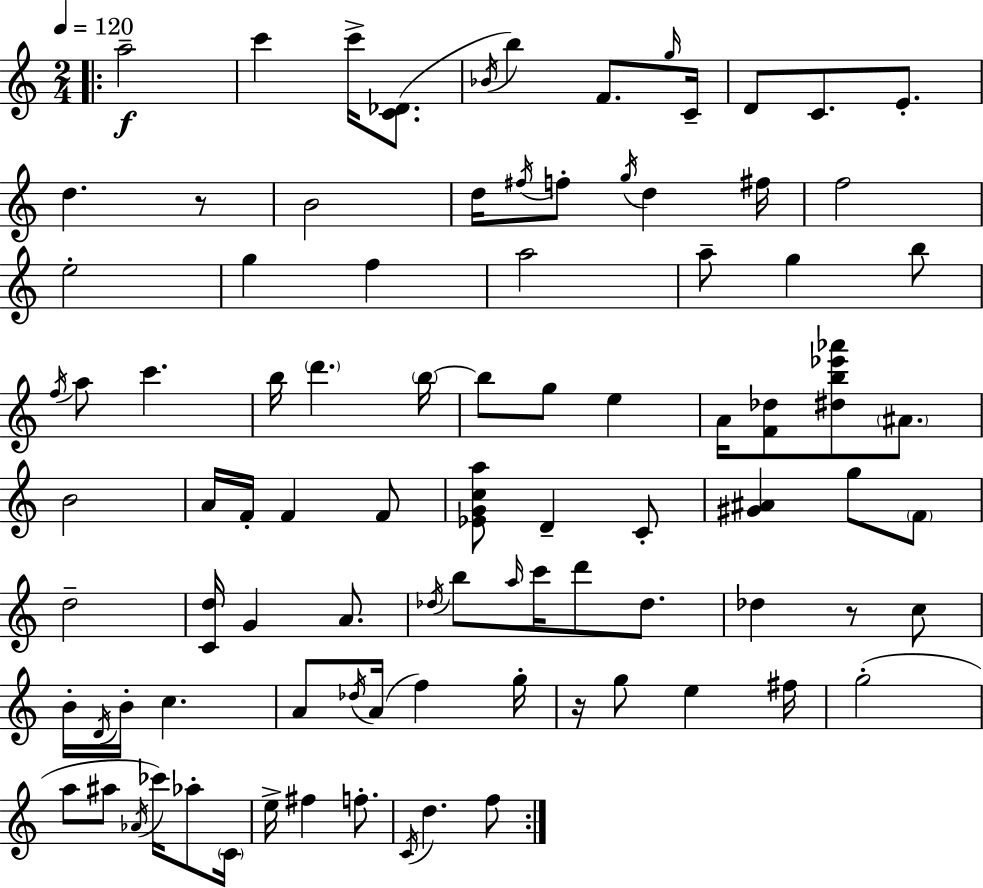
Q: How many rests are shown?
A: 3